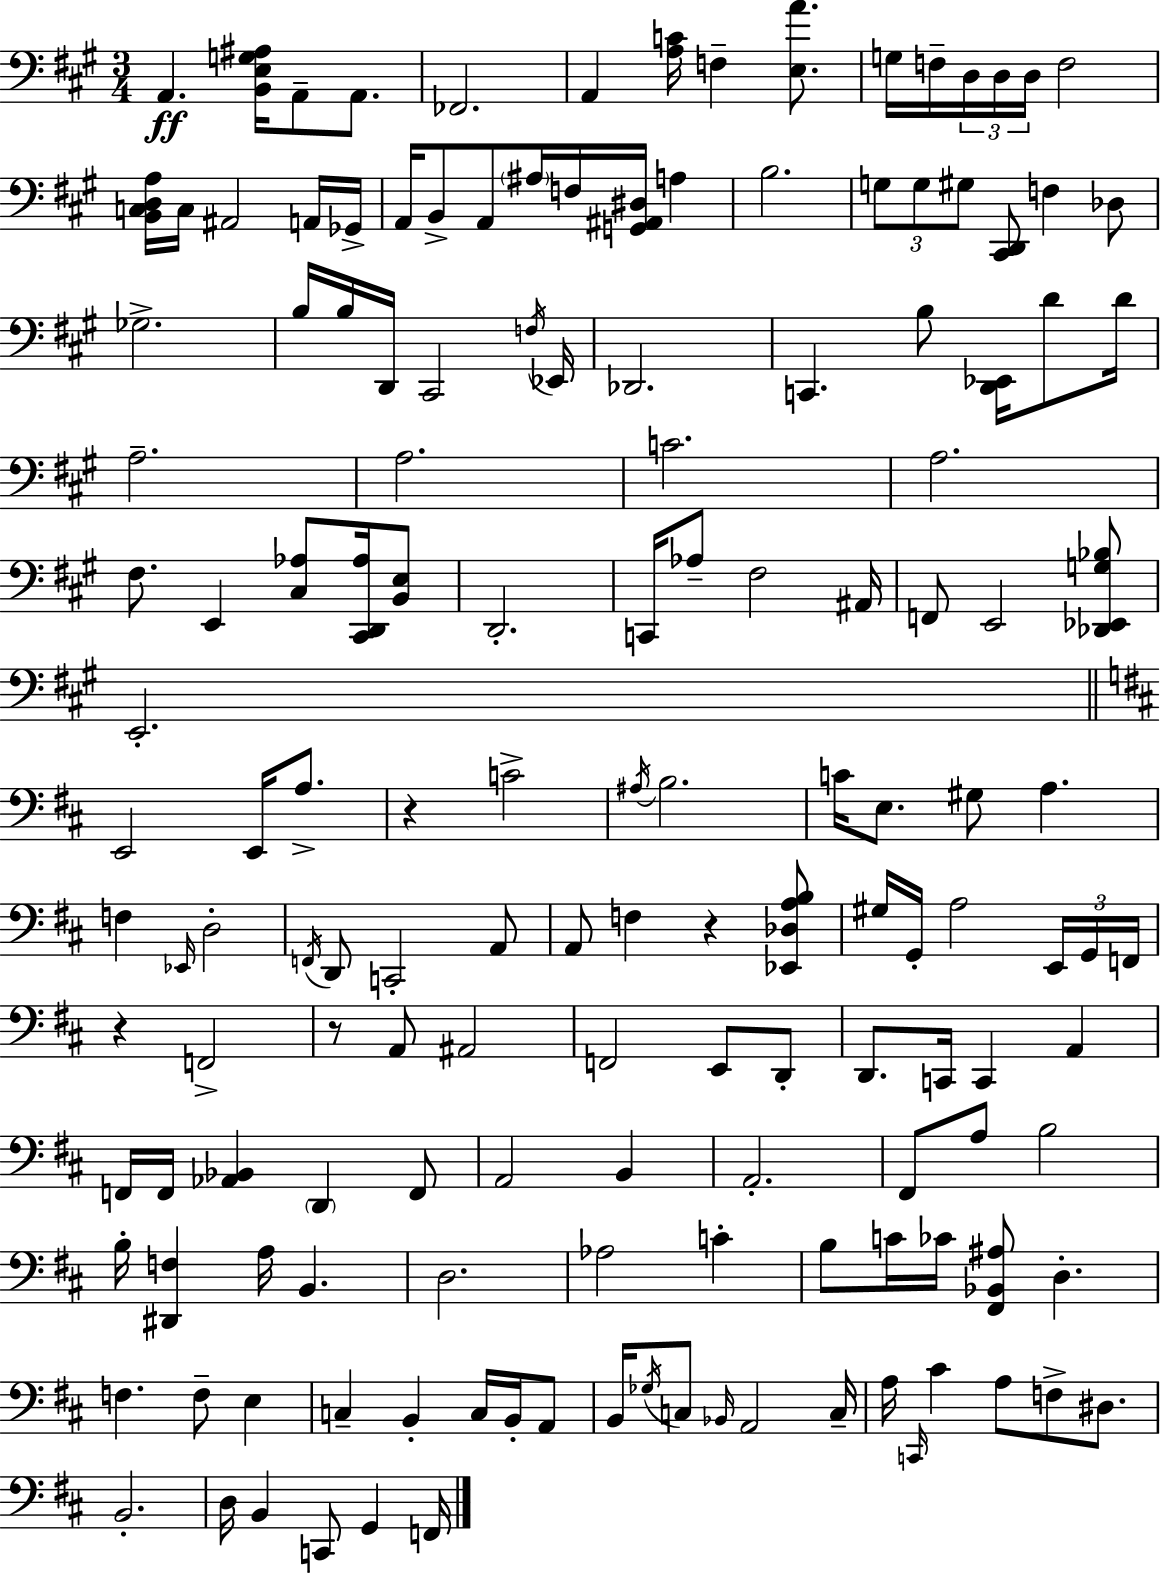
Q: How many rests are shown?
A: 4